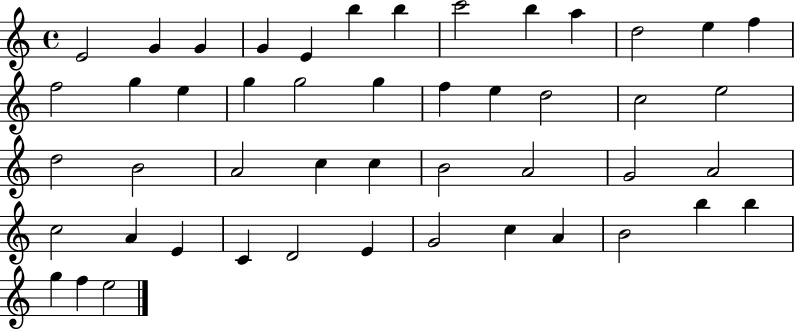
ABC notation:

X:1
T:
M:C
L:1/8
K:C
E4 G2 G2 | G2 E2 b2 b2 | c'4 b2 a2 | d4 e2 f2 |
f4 g2 e2 | g2 g4 g2 | f2 e2 d4 | c4 e4 |
d4 B4 | A4 c2 c2 | B4 A4 | G4 A4 |
c4 A2 E2 | C2 D4 E2 | G4 c2 A2 | B4 b2 b2 |
g2 f2 e4 |]